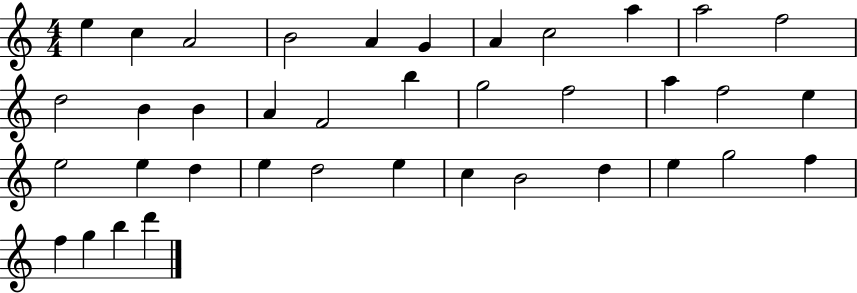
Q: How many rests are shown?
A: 0